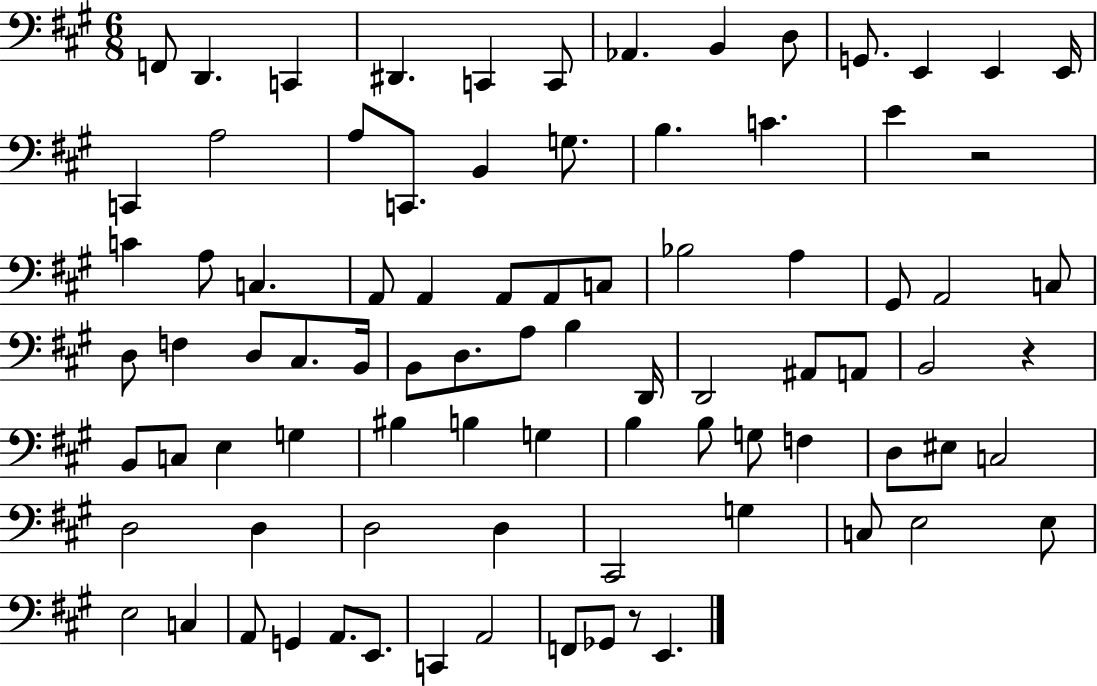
{
  \clef bass
  \numericTimeSignature
  \time 6/8
  \key a \major
  f,8 d,4. c,4 | dis,4. c,4 c,8 | aes,4. b,4 d8 | g,8. e,4 e,4 e,16 | \break c,4 a2 | a8 c,8. b,4 g8. | b4. c'4. | e'4 r2 | \break c'4 a8 c4. | a,8 a,4 a,8 a,8 c8 | bes2 a4 | gis,8 a,2 c8 | \break d8 f4 d8 cis8. b,16 | b,8 d8. a8 b4 d,16 | d,2 ais,8 a,8 | b,2 r4 | \break b,8 c8 e4 g4 | bis4 b4 g4 | b4 b8 g8 f4 | d8 eis8 c2 | \break d2 d4 | d2 d4 | cis,2 g4 | c8 e2 e8 | \break e2 c4 | a,8 g,4 a,8. e,8. | c,4 a,2 | f,8 ges,8 r8 e,4. | \break \bar "|."
}